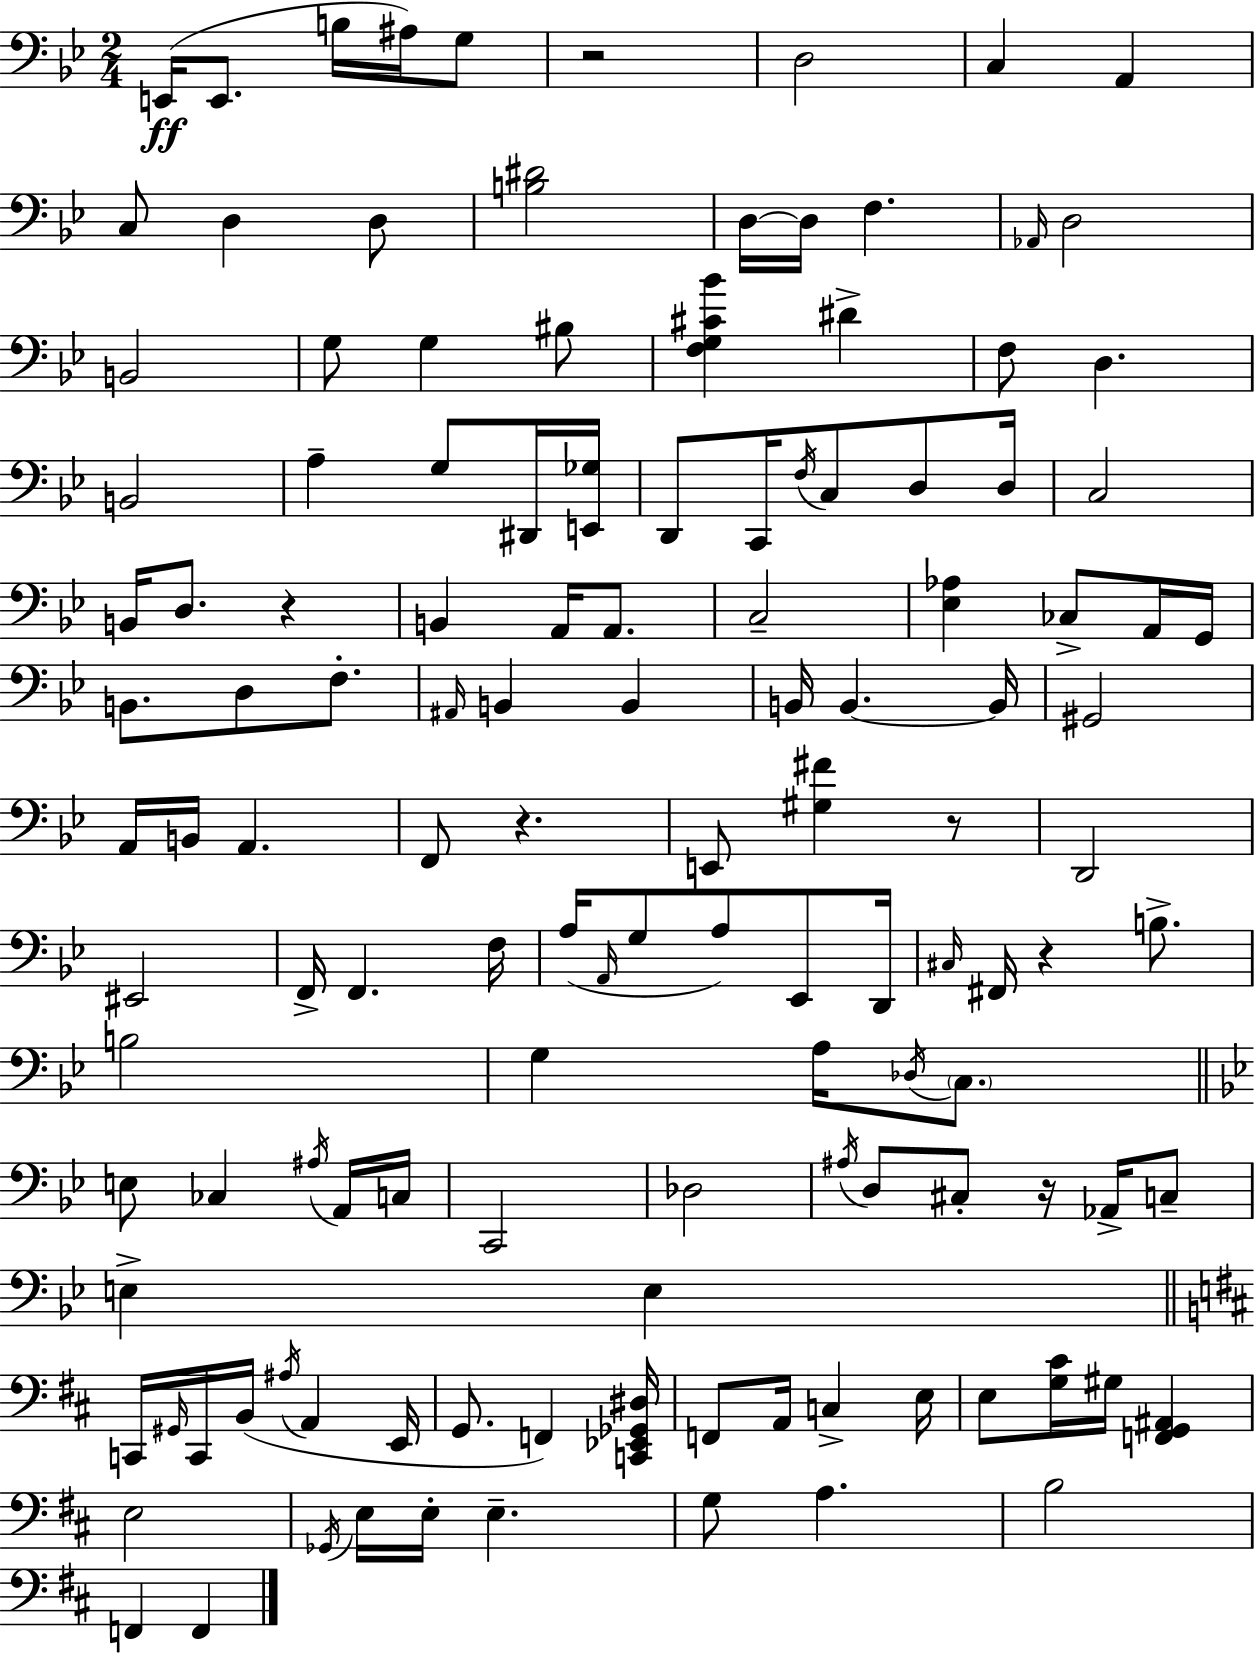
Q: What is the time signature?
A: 2/4